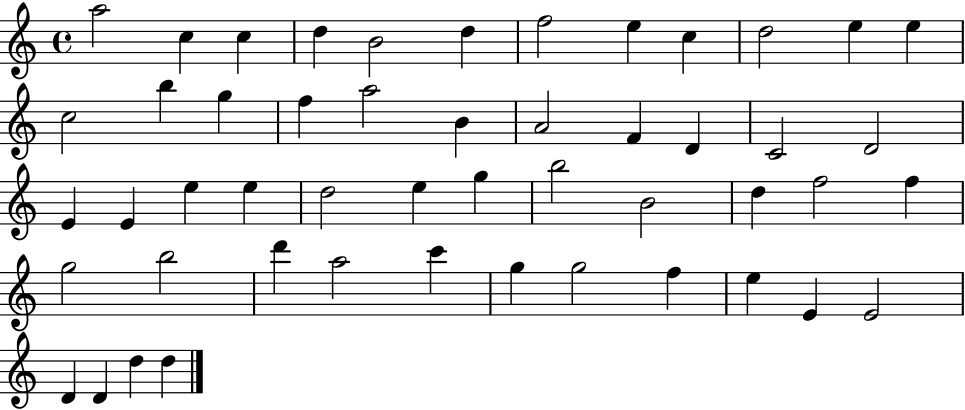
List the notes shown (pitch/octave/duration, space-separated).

A5/h C5/q C5/q D5/q B4/h D5/q F5/h E5/q C5/q D5/h E5/q E5/q C5/h B5/q G5/q F5/q A5/h B4/q A4/h F4/q D4/q C4/h D4/h E4/q E4/q E5/q E5/q D5/h E5/q G5/q B5/h B4/h D5/q F5/h F5/q G5/h B5/h D6/q A5/h C6/q G5/q G5/h F5/q E5/q E4/q E4/h D4/q D4/q D5/q D5/q